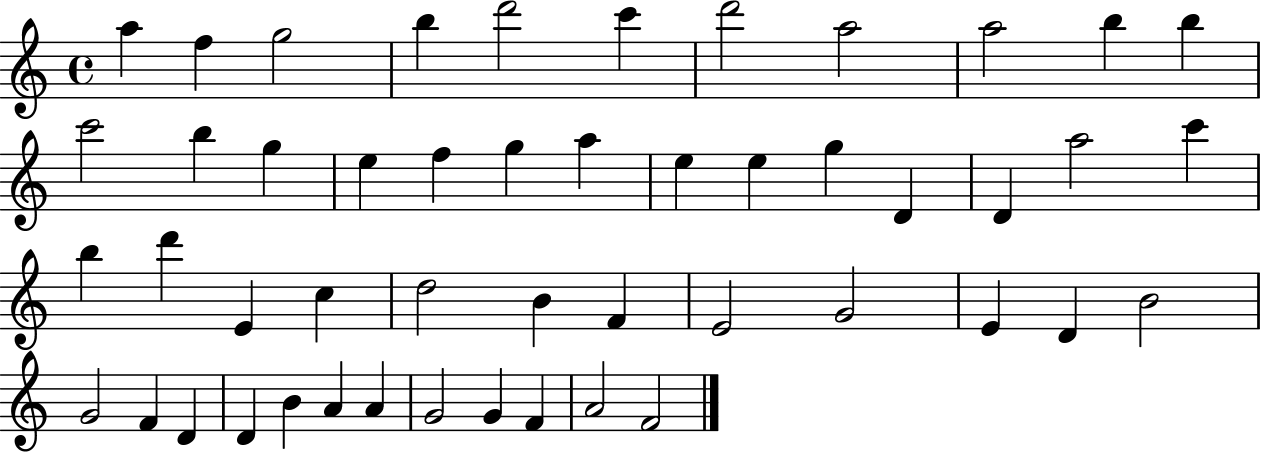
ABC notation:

X:1
T:
M:C
L:1/8
K:C
a2 f2 g4 | b2 d'4 c'2 | d'4 a4 | a4 b2 b2 |
c'4 b2 g2 | e2 f2 g2 a2 | e2 e2 g2 D2 | D2 a4 c'2 |
b2 d'2 E2 c2 | d4 B2 F2 | E4 G4 | E2 D2 B4 |
G4 F2 D2 | D2 B2 A2 A2 | G4 G2 F2 | A4 F4 |]